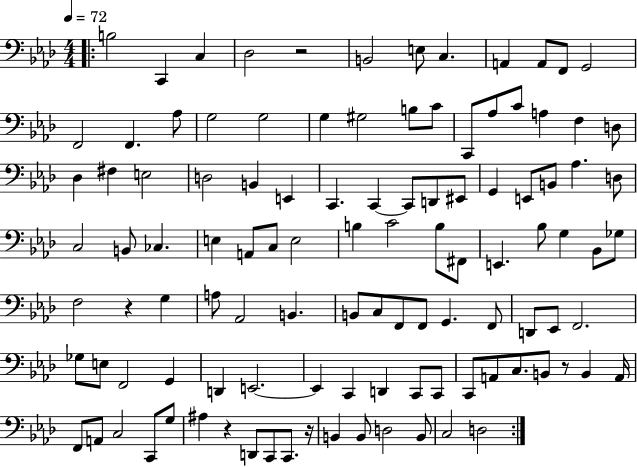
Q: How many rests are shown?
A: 5